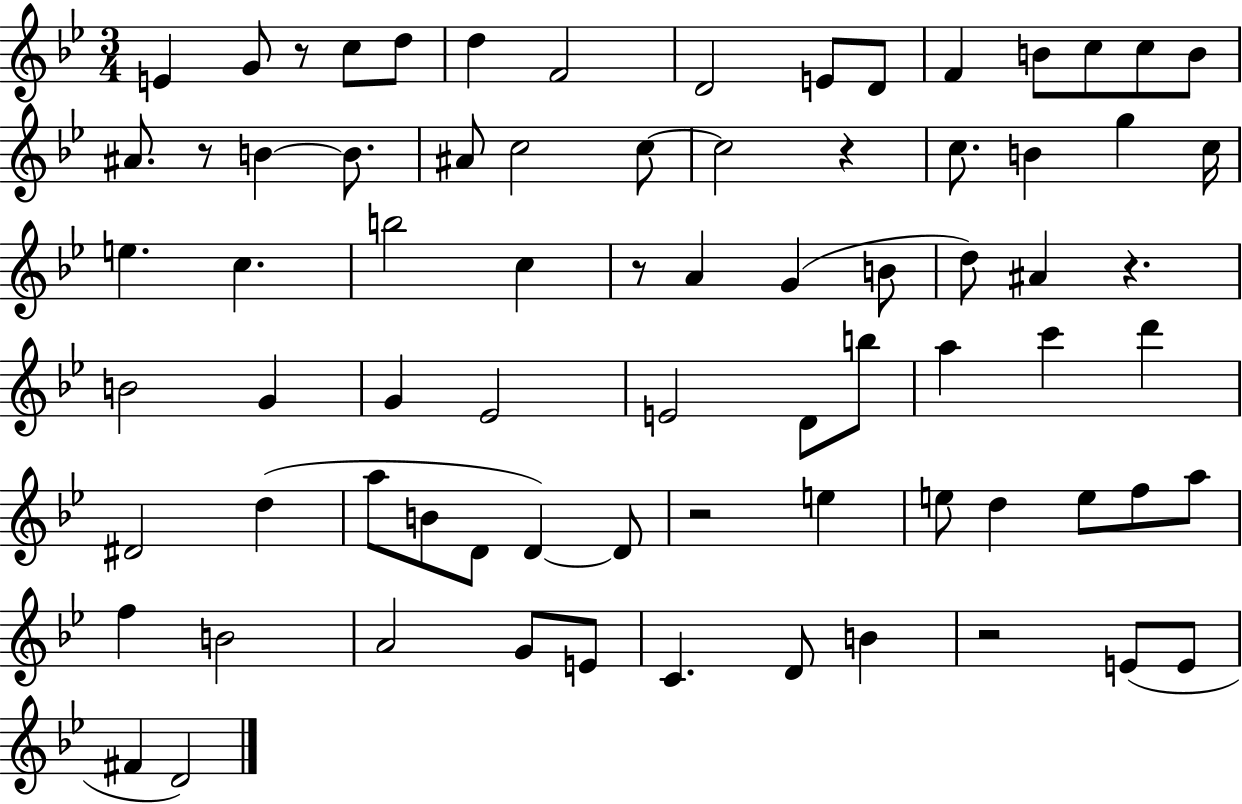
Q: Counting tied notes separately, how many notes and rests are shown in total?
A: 76